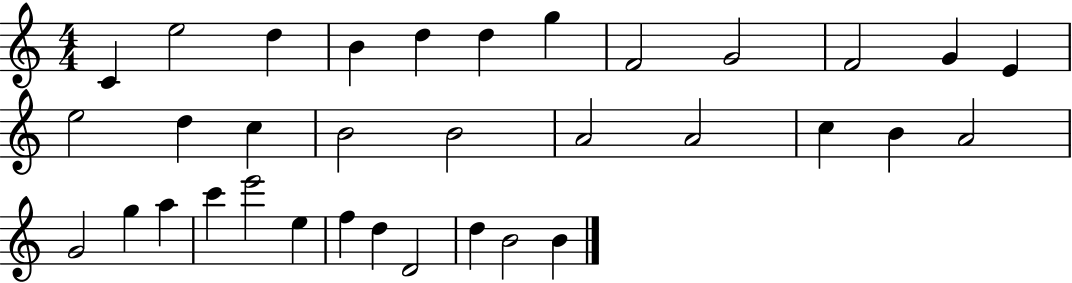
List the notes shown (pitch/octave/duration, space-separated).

C4/q E5/h D5/q B4/q D5/q D5/q G5/q F4/h G4/h F4/h G4/q E4/q E5/h D5/q C5/q B4/h B4/h A4/h A4/h C5/q B4/q A4/h G4/h G5/q A5/q C6/q E6/h E5/q F5/q D5/q D4/h D5/q B4/h B4/q